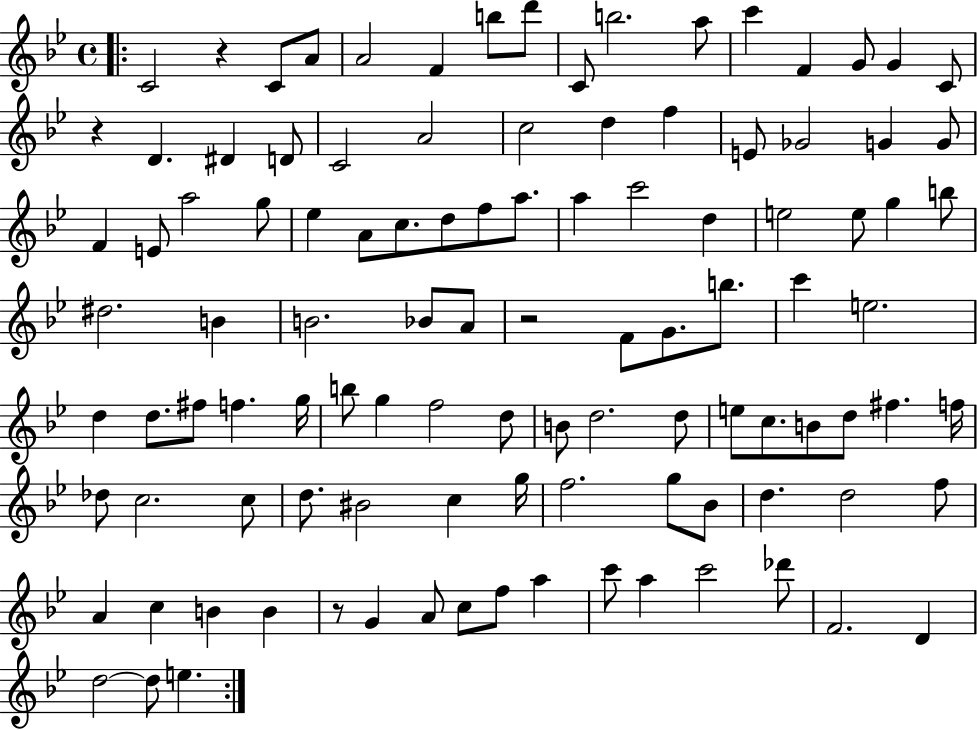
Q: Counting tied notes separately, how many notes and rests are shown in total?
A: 107